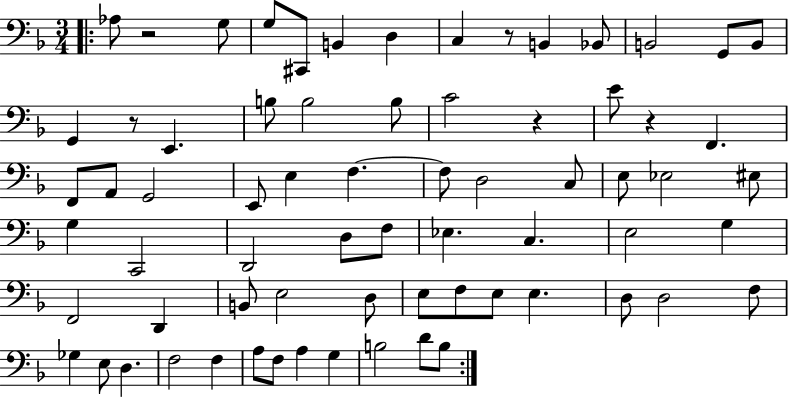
{
  \clef bass
  \numericTimeSignature
  \time 3/4
  \key f \major
  \repeat volta 2 { \bar ".|:" aes8 r2 g8 | g8 cis,8 b,4 d4 | c4 r8 b,4 bes,8 | b,2 g,8 b,8 | \break g,4 r8 e,4. | b8 b2 b8 | c'2 r4 | e'8 r4 f,4. | \break f,8 a,8 g,2 | e,8 e4 f4.~ | f8 d2 c8 | e8 ees2 eis8 | \break g4 c,2 | d,2 d8 f8 | ees4. c4. | e2 g4 | \break f,2 d,4 | b,8 e2 d8 | e8 f8 e8 e4. | d8 d2 f8 | \break ges4 e8 d4. | f2 f4 | a8 f8 a4 g4 | b2 d'8 b8 | \break }
}